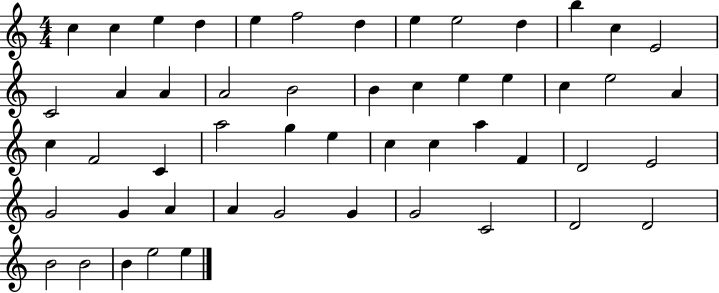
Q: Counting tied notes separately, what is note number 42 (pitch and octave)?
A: G4